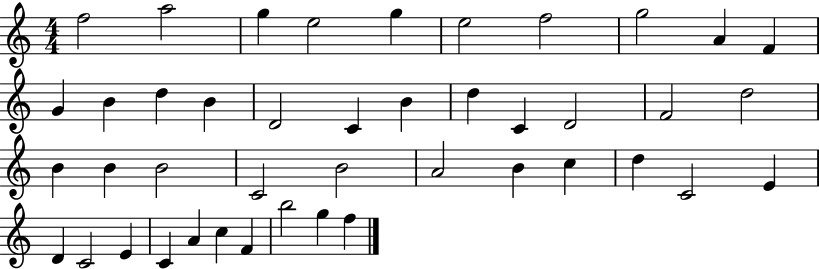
{
  \clef treble
  \numericTimeSignature
  \time 4/4
  \key c \major
  f''2 a''2 | g''4 e''2 g''4 | e''2 f''2 | g''2 a'4 f'4 | \break g'4 b'4 d''4 b'4 | d'2 c'4 b'4 | d''4 c'4 d'2 | f'2 d''2 | \break b'4 b'4 b'2 | c'2 b'2 | a'2 b'4 c''4 | d''4 c'2 e'4 | \break d'4 c'2 e'4 | c'4 a'4 c''4 f'4 | b''2 g''4 f''4 | \bar "|."
}